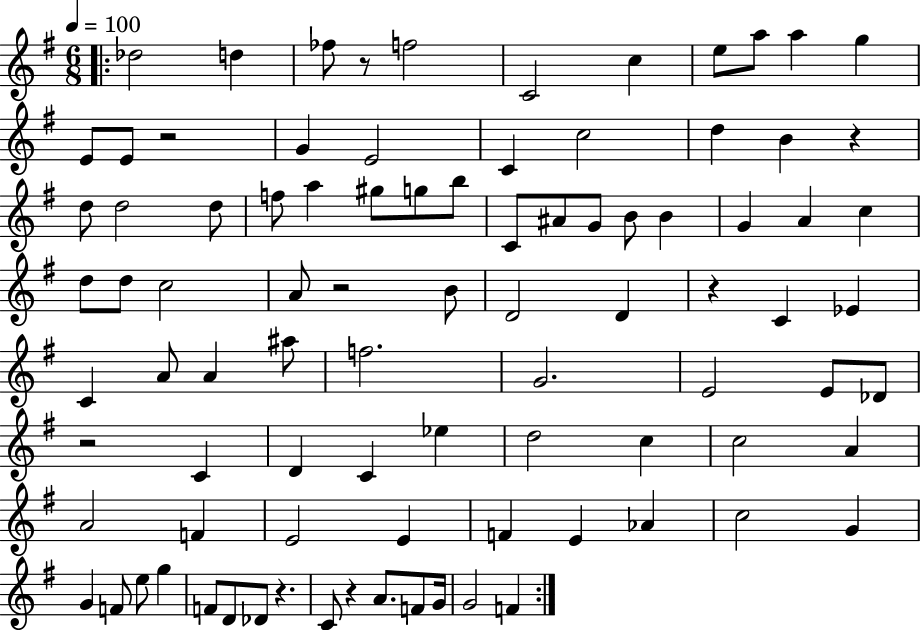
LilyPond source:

{
  \clef treble
  \numericTimeSignature
  \time 6/8
  \key g \major
  \tempo 4 = 100
  \repeat volta 2 { \bar ".|:" des''2 d''4 | fes''8 r8 f''2 | c'2 c''4 | e''8 a''8 a''4 g''4 | \break e'8 e'8 r2 | g'4 e'2 | c'4 c''2 | d''4 b'4 r4 | \break d''8 d''2 d''8 | f''8 a''4 gis''8 g''8 b''8 | c'8 ais'8 g'8 b'8 b'4 | g'4 a'4 c''4 | \break d''8 d''8 c''2 | a'8 r2 b'8 | d'2 d'4 | r4 c'4 ees'4 | \break c'4 a'8 a'4 ais''8 | f''2. | g'2. | e'2 e'8 des'8 | \break r2 c'4 | d'4 c'4 ees''4 | d''2 c''4 | c''2 a'4 | \break a'2 f'4 | e'2 e'4 | f'4 e'4 aes'4 | c''2 g'4 | \break g'4 f'8 e''8 g''4 | f'8 d'8 des'8 r4. | c'8 r4 a'8. f'8 g'16 | g'2 f'4 | \break }
}